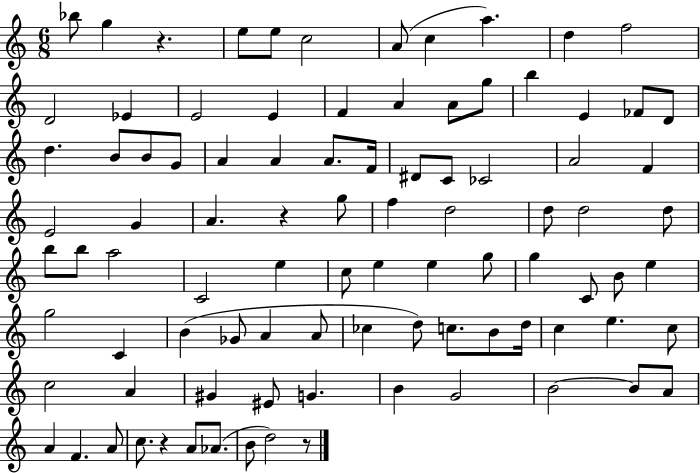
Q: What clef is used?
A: treble